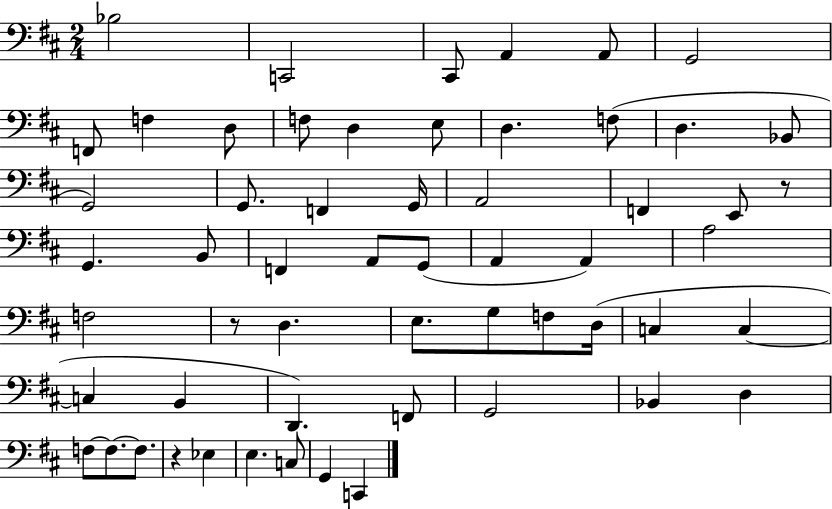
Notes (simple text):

Bb3/h C2/h C#2/e A2/q A2/e G2/h F2/e F3/q D3/e F3/e D3/q E3/e D3/q. F3/e D3/q. Bb2/e G2/h G2/e. F2/q G2/s A2/h F2/q E2/e R/e G2/q. B2/e F2/q A2/e G2/e A2/q A2/q A3/h F3/h R/e D3/q. E3/e. G3/e F3/e D3/s C3/q C3/q C3/q B2/q D2/q. F2/e G2/h Bb2/q D3/q F3/e F3/e. F3/e. R/q Eb3/q E3/q. C3/e G2/q C2/q